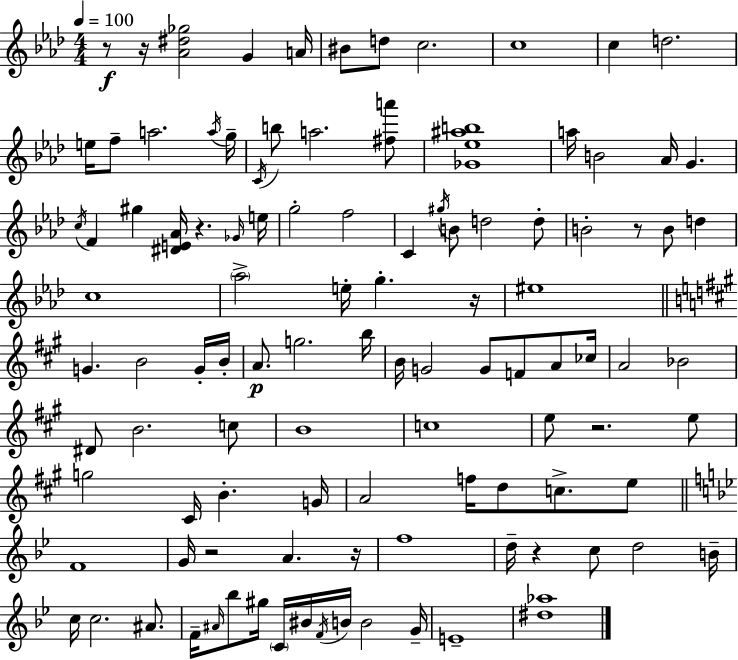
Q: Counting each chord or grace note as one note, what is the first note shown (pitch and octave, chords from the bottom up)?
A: [Ab4,D#5,Gb5]